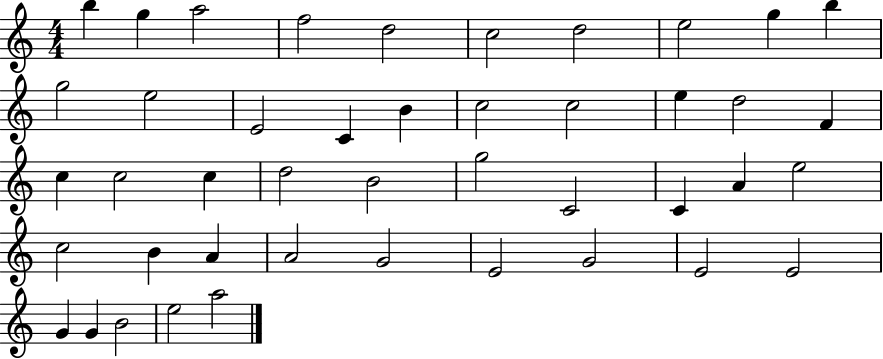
X:1
T:
M:4/4
L:1/8
K:C
b2 g2 a4 | f4 d4 | c4 d4 | e4 g2 b2 |
g4 e4 | E4 C2 B2 | c4 c4 | e2 d4 F2 |
c2 c4 c2 | d4 B4 | g4 C4 | C2 A2 e4 |
c4 B2 A2 | A4 G4 | E4 G4 | E4 E4 |
G2 G2 B4 | e4 a4 |]